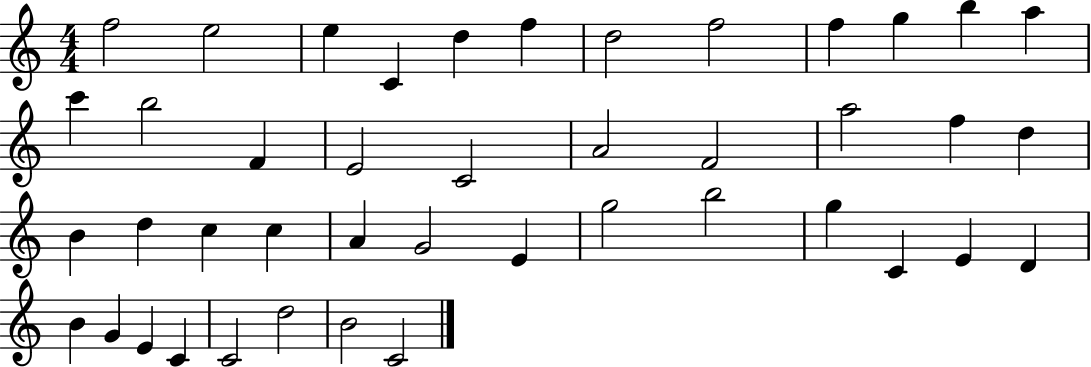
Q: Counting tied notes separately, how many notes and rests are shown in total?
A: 43